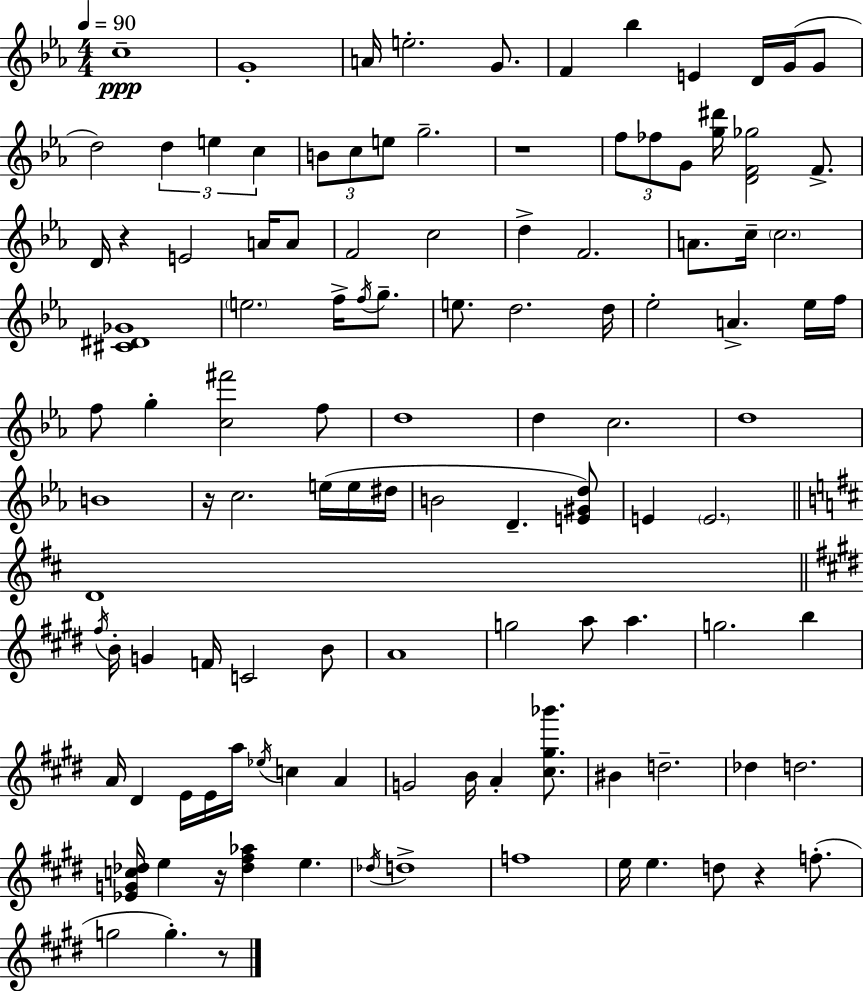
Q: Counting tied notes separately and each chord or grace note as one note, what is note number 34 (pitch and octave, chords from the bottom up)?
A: A4